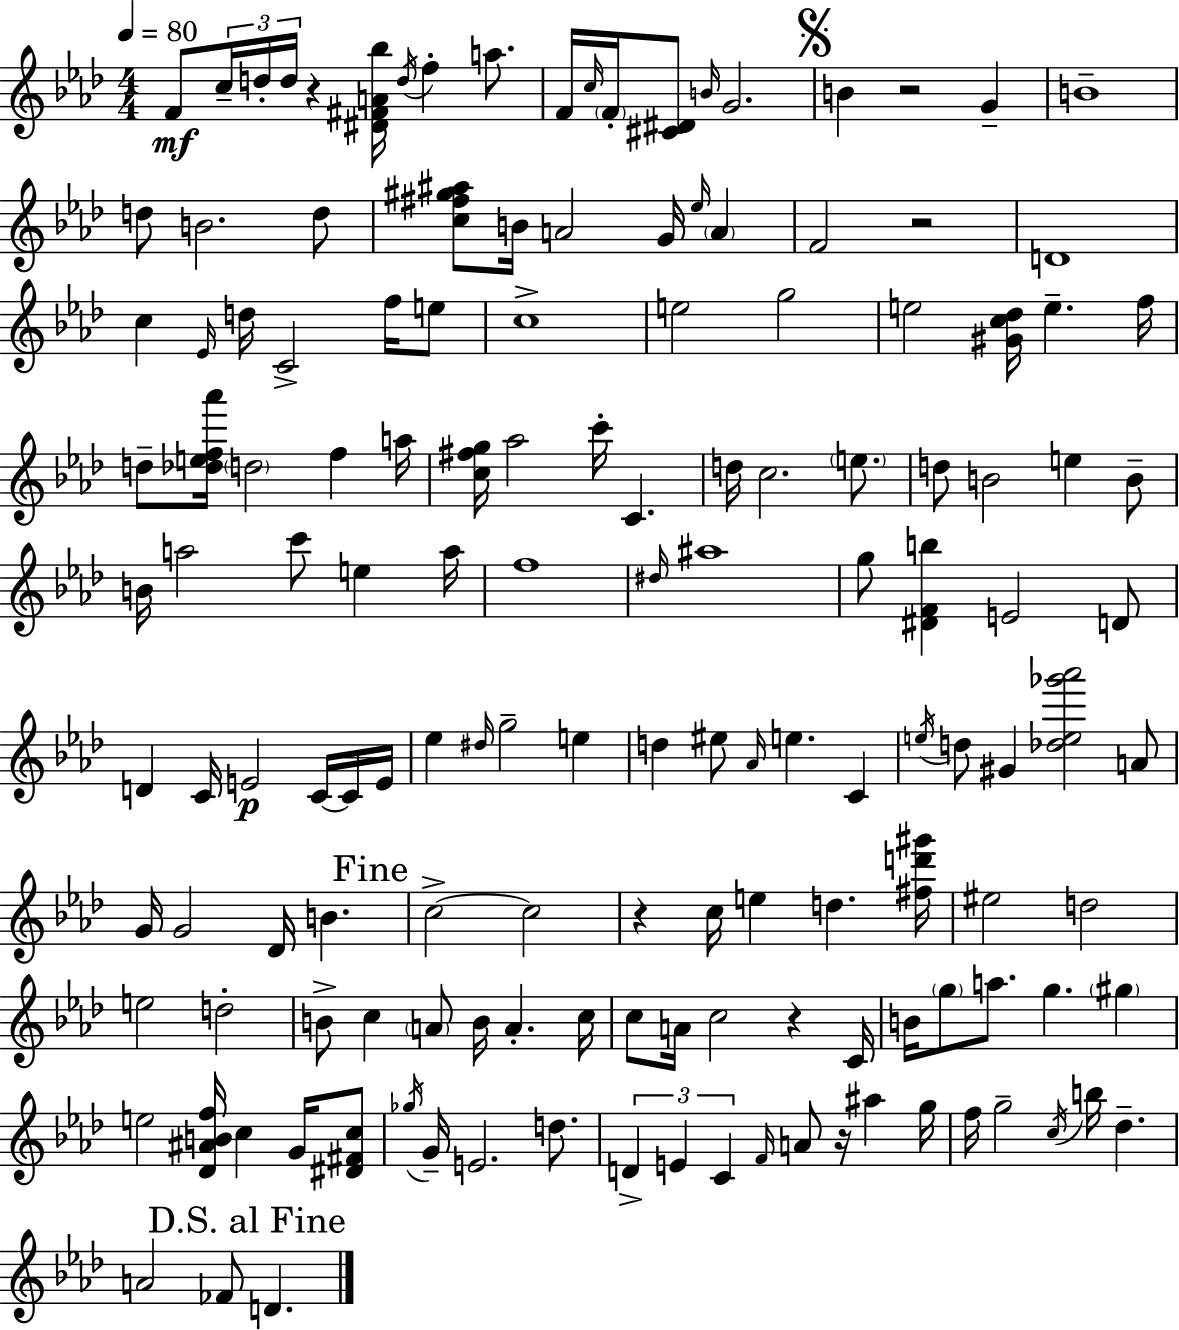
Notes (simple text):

F4/e 3(C5/s D5/s D5/s) R/q [D#4,F#4,A4,Bb5]/s {D5/s} F5/q A5/e. F4/s {C5/s} F4/s [C#4,D#4]/e {B4/s} G4/h. B4/q R/h G4/q B4/w D5/e B4/h. D5/e [C5,F#5,G#5,A#5]/e B4/s A4/h G4/s {Eb5/s} A4/q F4/h R/h D4/w C5/q {Eb4/s} D5/s C4/h F5/s E5/e C5/w E5/h G5/h E5/h [G#4,C5,Db5]/s E5/q. F5/s D5/e [Db5,E5,F5,Ab6]/s D5/h F5/q A5/s [C5,F#5,G5]/s Ab5/h C6/s C4/q. D5/s C5/h. E5/e. D5/e B4/h E5/q B4/e B4/s A5/h C6/e E5/q A5/s F5/w {D#5/s} A#5/w G5/e [D#4,F4,B5]/q E4/h D4/e D4/q C4/s E4/h C4/s C4/s E4/s Eb5/q {D#5/s} G5/h E5/q D5/q E#5/e {Ab4/s} E5/q. C4/q {E5/s} D5/e G#4/q [Db5,E5,Gb6,Ab6]/h A4/e G4/s G4/h Db4/s B4/q. C5/h C5/h R/q C5/s E5/q D5/q. [F#5,D6,G#6]/s E#5/h D5/h E5/h D5/h B4/e C5/q A4/e B4/s A4/q. C5/s C5/e A4/s C5/h R/q C4/s B4/s G5/e A5/e. G5/q. G#5/q E5/h [Db4,A#4,B4,F5]/s C5/q G4/s [D#4,F#4,C5]/e {Gb5/s} G4/s E4/h. D5/e. 3(D4/q E4/q C4/q) {F4/s} A4/e R/s A#5/q G5/s F5/s G5/h {C5/s} B5/s Db5/q. A4/h Fb4/e D4/q.